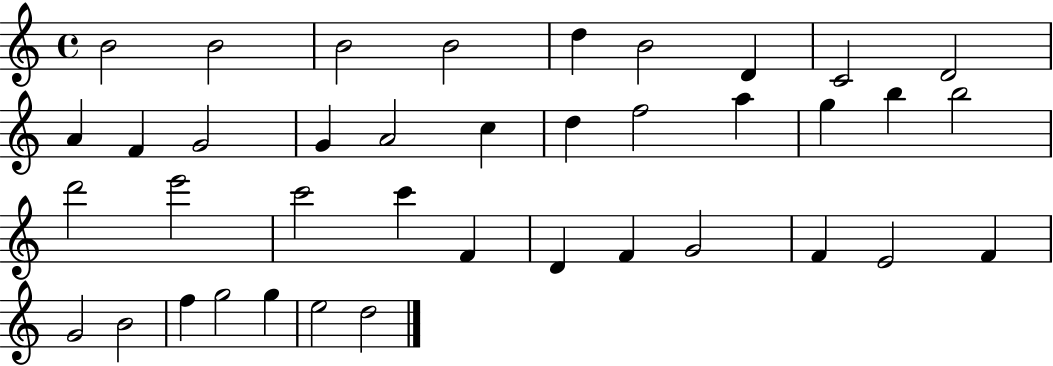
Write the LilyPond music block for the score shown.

{
  \clef treble
  \time 4/4
  \defaultTimeSignature
  \key c \major
  b'2 b'2 | b'2 b'2 | d''4 b'2 d'4 | c'2 d'2 | \break a'4 f'4 g'2 | g'4 a'2 c''4 | d''4 f''2 a''4 | g''4 b''4 b''2 | \break d'''2 e'''2 | c'''2 c'''4 f'4 | d'4 f'4 g'2 | f'4 e'2 f'4 | \break g'2 b'2 | f''4 g''2 g''4 | e''2 d''2 | \bar "|."
}